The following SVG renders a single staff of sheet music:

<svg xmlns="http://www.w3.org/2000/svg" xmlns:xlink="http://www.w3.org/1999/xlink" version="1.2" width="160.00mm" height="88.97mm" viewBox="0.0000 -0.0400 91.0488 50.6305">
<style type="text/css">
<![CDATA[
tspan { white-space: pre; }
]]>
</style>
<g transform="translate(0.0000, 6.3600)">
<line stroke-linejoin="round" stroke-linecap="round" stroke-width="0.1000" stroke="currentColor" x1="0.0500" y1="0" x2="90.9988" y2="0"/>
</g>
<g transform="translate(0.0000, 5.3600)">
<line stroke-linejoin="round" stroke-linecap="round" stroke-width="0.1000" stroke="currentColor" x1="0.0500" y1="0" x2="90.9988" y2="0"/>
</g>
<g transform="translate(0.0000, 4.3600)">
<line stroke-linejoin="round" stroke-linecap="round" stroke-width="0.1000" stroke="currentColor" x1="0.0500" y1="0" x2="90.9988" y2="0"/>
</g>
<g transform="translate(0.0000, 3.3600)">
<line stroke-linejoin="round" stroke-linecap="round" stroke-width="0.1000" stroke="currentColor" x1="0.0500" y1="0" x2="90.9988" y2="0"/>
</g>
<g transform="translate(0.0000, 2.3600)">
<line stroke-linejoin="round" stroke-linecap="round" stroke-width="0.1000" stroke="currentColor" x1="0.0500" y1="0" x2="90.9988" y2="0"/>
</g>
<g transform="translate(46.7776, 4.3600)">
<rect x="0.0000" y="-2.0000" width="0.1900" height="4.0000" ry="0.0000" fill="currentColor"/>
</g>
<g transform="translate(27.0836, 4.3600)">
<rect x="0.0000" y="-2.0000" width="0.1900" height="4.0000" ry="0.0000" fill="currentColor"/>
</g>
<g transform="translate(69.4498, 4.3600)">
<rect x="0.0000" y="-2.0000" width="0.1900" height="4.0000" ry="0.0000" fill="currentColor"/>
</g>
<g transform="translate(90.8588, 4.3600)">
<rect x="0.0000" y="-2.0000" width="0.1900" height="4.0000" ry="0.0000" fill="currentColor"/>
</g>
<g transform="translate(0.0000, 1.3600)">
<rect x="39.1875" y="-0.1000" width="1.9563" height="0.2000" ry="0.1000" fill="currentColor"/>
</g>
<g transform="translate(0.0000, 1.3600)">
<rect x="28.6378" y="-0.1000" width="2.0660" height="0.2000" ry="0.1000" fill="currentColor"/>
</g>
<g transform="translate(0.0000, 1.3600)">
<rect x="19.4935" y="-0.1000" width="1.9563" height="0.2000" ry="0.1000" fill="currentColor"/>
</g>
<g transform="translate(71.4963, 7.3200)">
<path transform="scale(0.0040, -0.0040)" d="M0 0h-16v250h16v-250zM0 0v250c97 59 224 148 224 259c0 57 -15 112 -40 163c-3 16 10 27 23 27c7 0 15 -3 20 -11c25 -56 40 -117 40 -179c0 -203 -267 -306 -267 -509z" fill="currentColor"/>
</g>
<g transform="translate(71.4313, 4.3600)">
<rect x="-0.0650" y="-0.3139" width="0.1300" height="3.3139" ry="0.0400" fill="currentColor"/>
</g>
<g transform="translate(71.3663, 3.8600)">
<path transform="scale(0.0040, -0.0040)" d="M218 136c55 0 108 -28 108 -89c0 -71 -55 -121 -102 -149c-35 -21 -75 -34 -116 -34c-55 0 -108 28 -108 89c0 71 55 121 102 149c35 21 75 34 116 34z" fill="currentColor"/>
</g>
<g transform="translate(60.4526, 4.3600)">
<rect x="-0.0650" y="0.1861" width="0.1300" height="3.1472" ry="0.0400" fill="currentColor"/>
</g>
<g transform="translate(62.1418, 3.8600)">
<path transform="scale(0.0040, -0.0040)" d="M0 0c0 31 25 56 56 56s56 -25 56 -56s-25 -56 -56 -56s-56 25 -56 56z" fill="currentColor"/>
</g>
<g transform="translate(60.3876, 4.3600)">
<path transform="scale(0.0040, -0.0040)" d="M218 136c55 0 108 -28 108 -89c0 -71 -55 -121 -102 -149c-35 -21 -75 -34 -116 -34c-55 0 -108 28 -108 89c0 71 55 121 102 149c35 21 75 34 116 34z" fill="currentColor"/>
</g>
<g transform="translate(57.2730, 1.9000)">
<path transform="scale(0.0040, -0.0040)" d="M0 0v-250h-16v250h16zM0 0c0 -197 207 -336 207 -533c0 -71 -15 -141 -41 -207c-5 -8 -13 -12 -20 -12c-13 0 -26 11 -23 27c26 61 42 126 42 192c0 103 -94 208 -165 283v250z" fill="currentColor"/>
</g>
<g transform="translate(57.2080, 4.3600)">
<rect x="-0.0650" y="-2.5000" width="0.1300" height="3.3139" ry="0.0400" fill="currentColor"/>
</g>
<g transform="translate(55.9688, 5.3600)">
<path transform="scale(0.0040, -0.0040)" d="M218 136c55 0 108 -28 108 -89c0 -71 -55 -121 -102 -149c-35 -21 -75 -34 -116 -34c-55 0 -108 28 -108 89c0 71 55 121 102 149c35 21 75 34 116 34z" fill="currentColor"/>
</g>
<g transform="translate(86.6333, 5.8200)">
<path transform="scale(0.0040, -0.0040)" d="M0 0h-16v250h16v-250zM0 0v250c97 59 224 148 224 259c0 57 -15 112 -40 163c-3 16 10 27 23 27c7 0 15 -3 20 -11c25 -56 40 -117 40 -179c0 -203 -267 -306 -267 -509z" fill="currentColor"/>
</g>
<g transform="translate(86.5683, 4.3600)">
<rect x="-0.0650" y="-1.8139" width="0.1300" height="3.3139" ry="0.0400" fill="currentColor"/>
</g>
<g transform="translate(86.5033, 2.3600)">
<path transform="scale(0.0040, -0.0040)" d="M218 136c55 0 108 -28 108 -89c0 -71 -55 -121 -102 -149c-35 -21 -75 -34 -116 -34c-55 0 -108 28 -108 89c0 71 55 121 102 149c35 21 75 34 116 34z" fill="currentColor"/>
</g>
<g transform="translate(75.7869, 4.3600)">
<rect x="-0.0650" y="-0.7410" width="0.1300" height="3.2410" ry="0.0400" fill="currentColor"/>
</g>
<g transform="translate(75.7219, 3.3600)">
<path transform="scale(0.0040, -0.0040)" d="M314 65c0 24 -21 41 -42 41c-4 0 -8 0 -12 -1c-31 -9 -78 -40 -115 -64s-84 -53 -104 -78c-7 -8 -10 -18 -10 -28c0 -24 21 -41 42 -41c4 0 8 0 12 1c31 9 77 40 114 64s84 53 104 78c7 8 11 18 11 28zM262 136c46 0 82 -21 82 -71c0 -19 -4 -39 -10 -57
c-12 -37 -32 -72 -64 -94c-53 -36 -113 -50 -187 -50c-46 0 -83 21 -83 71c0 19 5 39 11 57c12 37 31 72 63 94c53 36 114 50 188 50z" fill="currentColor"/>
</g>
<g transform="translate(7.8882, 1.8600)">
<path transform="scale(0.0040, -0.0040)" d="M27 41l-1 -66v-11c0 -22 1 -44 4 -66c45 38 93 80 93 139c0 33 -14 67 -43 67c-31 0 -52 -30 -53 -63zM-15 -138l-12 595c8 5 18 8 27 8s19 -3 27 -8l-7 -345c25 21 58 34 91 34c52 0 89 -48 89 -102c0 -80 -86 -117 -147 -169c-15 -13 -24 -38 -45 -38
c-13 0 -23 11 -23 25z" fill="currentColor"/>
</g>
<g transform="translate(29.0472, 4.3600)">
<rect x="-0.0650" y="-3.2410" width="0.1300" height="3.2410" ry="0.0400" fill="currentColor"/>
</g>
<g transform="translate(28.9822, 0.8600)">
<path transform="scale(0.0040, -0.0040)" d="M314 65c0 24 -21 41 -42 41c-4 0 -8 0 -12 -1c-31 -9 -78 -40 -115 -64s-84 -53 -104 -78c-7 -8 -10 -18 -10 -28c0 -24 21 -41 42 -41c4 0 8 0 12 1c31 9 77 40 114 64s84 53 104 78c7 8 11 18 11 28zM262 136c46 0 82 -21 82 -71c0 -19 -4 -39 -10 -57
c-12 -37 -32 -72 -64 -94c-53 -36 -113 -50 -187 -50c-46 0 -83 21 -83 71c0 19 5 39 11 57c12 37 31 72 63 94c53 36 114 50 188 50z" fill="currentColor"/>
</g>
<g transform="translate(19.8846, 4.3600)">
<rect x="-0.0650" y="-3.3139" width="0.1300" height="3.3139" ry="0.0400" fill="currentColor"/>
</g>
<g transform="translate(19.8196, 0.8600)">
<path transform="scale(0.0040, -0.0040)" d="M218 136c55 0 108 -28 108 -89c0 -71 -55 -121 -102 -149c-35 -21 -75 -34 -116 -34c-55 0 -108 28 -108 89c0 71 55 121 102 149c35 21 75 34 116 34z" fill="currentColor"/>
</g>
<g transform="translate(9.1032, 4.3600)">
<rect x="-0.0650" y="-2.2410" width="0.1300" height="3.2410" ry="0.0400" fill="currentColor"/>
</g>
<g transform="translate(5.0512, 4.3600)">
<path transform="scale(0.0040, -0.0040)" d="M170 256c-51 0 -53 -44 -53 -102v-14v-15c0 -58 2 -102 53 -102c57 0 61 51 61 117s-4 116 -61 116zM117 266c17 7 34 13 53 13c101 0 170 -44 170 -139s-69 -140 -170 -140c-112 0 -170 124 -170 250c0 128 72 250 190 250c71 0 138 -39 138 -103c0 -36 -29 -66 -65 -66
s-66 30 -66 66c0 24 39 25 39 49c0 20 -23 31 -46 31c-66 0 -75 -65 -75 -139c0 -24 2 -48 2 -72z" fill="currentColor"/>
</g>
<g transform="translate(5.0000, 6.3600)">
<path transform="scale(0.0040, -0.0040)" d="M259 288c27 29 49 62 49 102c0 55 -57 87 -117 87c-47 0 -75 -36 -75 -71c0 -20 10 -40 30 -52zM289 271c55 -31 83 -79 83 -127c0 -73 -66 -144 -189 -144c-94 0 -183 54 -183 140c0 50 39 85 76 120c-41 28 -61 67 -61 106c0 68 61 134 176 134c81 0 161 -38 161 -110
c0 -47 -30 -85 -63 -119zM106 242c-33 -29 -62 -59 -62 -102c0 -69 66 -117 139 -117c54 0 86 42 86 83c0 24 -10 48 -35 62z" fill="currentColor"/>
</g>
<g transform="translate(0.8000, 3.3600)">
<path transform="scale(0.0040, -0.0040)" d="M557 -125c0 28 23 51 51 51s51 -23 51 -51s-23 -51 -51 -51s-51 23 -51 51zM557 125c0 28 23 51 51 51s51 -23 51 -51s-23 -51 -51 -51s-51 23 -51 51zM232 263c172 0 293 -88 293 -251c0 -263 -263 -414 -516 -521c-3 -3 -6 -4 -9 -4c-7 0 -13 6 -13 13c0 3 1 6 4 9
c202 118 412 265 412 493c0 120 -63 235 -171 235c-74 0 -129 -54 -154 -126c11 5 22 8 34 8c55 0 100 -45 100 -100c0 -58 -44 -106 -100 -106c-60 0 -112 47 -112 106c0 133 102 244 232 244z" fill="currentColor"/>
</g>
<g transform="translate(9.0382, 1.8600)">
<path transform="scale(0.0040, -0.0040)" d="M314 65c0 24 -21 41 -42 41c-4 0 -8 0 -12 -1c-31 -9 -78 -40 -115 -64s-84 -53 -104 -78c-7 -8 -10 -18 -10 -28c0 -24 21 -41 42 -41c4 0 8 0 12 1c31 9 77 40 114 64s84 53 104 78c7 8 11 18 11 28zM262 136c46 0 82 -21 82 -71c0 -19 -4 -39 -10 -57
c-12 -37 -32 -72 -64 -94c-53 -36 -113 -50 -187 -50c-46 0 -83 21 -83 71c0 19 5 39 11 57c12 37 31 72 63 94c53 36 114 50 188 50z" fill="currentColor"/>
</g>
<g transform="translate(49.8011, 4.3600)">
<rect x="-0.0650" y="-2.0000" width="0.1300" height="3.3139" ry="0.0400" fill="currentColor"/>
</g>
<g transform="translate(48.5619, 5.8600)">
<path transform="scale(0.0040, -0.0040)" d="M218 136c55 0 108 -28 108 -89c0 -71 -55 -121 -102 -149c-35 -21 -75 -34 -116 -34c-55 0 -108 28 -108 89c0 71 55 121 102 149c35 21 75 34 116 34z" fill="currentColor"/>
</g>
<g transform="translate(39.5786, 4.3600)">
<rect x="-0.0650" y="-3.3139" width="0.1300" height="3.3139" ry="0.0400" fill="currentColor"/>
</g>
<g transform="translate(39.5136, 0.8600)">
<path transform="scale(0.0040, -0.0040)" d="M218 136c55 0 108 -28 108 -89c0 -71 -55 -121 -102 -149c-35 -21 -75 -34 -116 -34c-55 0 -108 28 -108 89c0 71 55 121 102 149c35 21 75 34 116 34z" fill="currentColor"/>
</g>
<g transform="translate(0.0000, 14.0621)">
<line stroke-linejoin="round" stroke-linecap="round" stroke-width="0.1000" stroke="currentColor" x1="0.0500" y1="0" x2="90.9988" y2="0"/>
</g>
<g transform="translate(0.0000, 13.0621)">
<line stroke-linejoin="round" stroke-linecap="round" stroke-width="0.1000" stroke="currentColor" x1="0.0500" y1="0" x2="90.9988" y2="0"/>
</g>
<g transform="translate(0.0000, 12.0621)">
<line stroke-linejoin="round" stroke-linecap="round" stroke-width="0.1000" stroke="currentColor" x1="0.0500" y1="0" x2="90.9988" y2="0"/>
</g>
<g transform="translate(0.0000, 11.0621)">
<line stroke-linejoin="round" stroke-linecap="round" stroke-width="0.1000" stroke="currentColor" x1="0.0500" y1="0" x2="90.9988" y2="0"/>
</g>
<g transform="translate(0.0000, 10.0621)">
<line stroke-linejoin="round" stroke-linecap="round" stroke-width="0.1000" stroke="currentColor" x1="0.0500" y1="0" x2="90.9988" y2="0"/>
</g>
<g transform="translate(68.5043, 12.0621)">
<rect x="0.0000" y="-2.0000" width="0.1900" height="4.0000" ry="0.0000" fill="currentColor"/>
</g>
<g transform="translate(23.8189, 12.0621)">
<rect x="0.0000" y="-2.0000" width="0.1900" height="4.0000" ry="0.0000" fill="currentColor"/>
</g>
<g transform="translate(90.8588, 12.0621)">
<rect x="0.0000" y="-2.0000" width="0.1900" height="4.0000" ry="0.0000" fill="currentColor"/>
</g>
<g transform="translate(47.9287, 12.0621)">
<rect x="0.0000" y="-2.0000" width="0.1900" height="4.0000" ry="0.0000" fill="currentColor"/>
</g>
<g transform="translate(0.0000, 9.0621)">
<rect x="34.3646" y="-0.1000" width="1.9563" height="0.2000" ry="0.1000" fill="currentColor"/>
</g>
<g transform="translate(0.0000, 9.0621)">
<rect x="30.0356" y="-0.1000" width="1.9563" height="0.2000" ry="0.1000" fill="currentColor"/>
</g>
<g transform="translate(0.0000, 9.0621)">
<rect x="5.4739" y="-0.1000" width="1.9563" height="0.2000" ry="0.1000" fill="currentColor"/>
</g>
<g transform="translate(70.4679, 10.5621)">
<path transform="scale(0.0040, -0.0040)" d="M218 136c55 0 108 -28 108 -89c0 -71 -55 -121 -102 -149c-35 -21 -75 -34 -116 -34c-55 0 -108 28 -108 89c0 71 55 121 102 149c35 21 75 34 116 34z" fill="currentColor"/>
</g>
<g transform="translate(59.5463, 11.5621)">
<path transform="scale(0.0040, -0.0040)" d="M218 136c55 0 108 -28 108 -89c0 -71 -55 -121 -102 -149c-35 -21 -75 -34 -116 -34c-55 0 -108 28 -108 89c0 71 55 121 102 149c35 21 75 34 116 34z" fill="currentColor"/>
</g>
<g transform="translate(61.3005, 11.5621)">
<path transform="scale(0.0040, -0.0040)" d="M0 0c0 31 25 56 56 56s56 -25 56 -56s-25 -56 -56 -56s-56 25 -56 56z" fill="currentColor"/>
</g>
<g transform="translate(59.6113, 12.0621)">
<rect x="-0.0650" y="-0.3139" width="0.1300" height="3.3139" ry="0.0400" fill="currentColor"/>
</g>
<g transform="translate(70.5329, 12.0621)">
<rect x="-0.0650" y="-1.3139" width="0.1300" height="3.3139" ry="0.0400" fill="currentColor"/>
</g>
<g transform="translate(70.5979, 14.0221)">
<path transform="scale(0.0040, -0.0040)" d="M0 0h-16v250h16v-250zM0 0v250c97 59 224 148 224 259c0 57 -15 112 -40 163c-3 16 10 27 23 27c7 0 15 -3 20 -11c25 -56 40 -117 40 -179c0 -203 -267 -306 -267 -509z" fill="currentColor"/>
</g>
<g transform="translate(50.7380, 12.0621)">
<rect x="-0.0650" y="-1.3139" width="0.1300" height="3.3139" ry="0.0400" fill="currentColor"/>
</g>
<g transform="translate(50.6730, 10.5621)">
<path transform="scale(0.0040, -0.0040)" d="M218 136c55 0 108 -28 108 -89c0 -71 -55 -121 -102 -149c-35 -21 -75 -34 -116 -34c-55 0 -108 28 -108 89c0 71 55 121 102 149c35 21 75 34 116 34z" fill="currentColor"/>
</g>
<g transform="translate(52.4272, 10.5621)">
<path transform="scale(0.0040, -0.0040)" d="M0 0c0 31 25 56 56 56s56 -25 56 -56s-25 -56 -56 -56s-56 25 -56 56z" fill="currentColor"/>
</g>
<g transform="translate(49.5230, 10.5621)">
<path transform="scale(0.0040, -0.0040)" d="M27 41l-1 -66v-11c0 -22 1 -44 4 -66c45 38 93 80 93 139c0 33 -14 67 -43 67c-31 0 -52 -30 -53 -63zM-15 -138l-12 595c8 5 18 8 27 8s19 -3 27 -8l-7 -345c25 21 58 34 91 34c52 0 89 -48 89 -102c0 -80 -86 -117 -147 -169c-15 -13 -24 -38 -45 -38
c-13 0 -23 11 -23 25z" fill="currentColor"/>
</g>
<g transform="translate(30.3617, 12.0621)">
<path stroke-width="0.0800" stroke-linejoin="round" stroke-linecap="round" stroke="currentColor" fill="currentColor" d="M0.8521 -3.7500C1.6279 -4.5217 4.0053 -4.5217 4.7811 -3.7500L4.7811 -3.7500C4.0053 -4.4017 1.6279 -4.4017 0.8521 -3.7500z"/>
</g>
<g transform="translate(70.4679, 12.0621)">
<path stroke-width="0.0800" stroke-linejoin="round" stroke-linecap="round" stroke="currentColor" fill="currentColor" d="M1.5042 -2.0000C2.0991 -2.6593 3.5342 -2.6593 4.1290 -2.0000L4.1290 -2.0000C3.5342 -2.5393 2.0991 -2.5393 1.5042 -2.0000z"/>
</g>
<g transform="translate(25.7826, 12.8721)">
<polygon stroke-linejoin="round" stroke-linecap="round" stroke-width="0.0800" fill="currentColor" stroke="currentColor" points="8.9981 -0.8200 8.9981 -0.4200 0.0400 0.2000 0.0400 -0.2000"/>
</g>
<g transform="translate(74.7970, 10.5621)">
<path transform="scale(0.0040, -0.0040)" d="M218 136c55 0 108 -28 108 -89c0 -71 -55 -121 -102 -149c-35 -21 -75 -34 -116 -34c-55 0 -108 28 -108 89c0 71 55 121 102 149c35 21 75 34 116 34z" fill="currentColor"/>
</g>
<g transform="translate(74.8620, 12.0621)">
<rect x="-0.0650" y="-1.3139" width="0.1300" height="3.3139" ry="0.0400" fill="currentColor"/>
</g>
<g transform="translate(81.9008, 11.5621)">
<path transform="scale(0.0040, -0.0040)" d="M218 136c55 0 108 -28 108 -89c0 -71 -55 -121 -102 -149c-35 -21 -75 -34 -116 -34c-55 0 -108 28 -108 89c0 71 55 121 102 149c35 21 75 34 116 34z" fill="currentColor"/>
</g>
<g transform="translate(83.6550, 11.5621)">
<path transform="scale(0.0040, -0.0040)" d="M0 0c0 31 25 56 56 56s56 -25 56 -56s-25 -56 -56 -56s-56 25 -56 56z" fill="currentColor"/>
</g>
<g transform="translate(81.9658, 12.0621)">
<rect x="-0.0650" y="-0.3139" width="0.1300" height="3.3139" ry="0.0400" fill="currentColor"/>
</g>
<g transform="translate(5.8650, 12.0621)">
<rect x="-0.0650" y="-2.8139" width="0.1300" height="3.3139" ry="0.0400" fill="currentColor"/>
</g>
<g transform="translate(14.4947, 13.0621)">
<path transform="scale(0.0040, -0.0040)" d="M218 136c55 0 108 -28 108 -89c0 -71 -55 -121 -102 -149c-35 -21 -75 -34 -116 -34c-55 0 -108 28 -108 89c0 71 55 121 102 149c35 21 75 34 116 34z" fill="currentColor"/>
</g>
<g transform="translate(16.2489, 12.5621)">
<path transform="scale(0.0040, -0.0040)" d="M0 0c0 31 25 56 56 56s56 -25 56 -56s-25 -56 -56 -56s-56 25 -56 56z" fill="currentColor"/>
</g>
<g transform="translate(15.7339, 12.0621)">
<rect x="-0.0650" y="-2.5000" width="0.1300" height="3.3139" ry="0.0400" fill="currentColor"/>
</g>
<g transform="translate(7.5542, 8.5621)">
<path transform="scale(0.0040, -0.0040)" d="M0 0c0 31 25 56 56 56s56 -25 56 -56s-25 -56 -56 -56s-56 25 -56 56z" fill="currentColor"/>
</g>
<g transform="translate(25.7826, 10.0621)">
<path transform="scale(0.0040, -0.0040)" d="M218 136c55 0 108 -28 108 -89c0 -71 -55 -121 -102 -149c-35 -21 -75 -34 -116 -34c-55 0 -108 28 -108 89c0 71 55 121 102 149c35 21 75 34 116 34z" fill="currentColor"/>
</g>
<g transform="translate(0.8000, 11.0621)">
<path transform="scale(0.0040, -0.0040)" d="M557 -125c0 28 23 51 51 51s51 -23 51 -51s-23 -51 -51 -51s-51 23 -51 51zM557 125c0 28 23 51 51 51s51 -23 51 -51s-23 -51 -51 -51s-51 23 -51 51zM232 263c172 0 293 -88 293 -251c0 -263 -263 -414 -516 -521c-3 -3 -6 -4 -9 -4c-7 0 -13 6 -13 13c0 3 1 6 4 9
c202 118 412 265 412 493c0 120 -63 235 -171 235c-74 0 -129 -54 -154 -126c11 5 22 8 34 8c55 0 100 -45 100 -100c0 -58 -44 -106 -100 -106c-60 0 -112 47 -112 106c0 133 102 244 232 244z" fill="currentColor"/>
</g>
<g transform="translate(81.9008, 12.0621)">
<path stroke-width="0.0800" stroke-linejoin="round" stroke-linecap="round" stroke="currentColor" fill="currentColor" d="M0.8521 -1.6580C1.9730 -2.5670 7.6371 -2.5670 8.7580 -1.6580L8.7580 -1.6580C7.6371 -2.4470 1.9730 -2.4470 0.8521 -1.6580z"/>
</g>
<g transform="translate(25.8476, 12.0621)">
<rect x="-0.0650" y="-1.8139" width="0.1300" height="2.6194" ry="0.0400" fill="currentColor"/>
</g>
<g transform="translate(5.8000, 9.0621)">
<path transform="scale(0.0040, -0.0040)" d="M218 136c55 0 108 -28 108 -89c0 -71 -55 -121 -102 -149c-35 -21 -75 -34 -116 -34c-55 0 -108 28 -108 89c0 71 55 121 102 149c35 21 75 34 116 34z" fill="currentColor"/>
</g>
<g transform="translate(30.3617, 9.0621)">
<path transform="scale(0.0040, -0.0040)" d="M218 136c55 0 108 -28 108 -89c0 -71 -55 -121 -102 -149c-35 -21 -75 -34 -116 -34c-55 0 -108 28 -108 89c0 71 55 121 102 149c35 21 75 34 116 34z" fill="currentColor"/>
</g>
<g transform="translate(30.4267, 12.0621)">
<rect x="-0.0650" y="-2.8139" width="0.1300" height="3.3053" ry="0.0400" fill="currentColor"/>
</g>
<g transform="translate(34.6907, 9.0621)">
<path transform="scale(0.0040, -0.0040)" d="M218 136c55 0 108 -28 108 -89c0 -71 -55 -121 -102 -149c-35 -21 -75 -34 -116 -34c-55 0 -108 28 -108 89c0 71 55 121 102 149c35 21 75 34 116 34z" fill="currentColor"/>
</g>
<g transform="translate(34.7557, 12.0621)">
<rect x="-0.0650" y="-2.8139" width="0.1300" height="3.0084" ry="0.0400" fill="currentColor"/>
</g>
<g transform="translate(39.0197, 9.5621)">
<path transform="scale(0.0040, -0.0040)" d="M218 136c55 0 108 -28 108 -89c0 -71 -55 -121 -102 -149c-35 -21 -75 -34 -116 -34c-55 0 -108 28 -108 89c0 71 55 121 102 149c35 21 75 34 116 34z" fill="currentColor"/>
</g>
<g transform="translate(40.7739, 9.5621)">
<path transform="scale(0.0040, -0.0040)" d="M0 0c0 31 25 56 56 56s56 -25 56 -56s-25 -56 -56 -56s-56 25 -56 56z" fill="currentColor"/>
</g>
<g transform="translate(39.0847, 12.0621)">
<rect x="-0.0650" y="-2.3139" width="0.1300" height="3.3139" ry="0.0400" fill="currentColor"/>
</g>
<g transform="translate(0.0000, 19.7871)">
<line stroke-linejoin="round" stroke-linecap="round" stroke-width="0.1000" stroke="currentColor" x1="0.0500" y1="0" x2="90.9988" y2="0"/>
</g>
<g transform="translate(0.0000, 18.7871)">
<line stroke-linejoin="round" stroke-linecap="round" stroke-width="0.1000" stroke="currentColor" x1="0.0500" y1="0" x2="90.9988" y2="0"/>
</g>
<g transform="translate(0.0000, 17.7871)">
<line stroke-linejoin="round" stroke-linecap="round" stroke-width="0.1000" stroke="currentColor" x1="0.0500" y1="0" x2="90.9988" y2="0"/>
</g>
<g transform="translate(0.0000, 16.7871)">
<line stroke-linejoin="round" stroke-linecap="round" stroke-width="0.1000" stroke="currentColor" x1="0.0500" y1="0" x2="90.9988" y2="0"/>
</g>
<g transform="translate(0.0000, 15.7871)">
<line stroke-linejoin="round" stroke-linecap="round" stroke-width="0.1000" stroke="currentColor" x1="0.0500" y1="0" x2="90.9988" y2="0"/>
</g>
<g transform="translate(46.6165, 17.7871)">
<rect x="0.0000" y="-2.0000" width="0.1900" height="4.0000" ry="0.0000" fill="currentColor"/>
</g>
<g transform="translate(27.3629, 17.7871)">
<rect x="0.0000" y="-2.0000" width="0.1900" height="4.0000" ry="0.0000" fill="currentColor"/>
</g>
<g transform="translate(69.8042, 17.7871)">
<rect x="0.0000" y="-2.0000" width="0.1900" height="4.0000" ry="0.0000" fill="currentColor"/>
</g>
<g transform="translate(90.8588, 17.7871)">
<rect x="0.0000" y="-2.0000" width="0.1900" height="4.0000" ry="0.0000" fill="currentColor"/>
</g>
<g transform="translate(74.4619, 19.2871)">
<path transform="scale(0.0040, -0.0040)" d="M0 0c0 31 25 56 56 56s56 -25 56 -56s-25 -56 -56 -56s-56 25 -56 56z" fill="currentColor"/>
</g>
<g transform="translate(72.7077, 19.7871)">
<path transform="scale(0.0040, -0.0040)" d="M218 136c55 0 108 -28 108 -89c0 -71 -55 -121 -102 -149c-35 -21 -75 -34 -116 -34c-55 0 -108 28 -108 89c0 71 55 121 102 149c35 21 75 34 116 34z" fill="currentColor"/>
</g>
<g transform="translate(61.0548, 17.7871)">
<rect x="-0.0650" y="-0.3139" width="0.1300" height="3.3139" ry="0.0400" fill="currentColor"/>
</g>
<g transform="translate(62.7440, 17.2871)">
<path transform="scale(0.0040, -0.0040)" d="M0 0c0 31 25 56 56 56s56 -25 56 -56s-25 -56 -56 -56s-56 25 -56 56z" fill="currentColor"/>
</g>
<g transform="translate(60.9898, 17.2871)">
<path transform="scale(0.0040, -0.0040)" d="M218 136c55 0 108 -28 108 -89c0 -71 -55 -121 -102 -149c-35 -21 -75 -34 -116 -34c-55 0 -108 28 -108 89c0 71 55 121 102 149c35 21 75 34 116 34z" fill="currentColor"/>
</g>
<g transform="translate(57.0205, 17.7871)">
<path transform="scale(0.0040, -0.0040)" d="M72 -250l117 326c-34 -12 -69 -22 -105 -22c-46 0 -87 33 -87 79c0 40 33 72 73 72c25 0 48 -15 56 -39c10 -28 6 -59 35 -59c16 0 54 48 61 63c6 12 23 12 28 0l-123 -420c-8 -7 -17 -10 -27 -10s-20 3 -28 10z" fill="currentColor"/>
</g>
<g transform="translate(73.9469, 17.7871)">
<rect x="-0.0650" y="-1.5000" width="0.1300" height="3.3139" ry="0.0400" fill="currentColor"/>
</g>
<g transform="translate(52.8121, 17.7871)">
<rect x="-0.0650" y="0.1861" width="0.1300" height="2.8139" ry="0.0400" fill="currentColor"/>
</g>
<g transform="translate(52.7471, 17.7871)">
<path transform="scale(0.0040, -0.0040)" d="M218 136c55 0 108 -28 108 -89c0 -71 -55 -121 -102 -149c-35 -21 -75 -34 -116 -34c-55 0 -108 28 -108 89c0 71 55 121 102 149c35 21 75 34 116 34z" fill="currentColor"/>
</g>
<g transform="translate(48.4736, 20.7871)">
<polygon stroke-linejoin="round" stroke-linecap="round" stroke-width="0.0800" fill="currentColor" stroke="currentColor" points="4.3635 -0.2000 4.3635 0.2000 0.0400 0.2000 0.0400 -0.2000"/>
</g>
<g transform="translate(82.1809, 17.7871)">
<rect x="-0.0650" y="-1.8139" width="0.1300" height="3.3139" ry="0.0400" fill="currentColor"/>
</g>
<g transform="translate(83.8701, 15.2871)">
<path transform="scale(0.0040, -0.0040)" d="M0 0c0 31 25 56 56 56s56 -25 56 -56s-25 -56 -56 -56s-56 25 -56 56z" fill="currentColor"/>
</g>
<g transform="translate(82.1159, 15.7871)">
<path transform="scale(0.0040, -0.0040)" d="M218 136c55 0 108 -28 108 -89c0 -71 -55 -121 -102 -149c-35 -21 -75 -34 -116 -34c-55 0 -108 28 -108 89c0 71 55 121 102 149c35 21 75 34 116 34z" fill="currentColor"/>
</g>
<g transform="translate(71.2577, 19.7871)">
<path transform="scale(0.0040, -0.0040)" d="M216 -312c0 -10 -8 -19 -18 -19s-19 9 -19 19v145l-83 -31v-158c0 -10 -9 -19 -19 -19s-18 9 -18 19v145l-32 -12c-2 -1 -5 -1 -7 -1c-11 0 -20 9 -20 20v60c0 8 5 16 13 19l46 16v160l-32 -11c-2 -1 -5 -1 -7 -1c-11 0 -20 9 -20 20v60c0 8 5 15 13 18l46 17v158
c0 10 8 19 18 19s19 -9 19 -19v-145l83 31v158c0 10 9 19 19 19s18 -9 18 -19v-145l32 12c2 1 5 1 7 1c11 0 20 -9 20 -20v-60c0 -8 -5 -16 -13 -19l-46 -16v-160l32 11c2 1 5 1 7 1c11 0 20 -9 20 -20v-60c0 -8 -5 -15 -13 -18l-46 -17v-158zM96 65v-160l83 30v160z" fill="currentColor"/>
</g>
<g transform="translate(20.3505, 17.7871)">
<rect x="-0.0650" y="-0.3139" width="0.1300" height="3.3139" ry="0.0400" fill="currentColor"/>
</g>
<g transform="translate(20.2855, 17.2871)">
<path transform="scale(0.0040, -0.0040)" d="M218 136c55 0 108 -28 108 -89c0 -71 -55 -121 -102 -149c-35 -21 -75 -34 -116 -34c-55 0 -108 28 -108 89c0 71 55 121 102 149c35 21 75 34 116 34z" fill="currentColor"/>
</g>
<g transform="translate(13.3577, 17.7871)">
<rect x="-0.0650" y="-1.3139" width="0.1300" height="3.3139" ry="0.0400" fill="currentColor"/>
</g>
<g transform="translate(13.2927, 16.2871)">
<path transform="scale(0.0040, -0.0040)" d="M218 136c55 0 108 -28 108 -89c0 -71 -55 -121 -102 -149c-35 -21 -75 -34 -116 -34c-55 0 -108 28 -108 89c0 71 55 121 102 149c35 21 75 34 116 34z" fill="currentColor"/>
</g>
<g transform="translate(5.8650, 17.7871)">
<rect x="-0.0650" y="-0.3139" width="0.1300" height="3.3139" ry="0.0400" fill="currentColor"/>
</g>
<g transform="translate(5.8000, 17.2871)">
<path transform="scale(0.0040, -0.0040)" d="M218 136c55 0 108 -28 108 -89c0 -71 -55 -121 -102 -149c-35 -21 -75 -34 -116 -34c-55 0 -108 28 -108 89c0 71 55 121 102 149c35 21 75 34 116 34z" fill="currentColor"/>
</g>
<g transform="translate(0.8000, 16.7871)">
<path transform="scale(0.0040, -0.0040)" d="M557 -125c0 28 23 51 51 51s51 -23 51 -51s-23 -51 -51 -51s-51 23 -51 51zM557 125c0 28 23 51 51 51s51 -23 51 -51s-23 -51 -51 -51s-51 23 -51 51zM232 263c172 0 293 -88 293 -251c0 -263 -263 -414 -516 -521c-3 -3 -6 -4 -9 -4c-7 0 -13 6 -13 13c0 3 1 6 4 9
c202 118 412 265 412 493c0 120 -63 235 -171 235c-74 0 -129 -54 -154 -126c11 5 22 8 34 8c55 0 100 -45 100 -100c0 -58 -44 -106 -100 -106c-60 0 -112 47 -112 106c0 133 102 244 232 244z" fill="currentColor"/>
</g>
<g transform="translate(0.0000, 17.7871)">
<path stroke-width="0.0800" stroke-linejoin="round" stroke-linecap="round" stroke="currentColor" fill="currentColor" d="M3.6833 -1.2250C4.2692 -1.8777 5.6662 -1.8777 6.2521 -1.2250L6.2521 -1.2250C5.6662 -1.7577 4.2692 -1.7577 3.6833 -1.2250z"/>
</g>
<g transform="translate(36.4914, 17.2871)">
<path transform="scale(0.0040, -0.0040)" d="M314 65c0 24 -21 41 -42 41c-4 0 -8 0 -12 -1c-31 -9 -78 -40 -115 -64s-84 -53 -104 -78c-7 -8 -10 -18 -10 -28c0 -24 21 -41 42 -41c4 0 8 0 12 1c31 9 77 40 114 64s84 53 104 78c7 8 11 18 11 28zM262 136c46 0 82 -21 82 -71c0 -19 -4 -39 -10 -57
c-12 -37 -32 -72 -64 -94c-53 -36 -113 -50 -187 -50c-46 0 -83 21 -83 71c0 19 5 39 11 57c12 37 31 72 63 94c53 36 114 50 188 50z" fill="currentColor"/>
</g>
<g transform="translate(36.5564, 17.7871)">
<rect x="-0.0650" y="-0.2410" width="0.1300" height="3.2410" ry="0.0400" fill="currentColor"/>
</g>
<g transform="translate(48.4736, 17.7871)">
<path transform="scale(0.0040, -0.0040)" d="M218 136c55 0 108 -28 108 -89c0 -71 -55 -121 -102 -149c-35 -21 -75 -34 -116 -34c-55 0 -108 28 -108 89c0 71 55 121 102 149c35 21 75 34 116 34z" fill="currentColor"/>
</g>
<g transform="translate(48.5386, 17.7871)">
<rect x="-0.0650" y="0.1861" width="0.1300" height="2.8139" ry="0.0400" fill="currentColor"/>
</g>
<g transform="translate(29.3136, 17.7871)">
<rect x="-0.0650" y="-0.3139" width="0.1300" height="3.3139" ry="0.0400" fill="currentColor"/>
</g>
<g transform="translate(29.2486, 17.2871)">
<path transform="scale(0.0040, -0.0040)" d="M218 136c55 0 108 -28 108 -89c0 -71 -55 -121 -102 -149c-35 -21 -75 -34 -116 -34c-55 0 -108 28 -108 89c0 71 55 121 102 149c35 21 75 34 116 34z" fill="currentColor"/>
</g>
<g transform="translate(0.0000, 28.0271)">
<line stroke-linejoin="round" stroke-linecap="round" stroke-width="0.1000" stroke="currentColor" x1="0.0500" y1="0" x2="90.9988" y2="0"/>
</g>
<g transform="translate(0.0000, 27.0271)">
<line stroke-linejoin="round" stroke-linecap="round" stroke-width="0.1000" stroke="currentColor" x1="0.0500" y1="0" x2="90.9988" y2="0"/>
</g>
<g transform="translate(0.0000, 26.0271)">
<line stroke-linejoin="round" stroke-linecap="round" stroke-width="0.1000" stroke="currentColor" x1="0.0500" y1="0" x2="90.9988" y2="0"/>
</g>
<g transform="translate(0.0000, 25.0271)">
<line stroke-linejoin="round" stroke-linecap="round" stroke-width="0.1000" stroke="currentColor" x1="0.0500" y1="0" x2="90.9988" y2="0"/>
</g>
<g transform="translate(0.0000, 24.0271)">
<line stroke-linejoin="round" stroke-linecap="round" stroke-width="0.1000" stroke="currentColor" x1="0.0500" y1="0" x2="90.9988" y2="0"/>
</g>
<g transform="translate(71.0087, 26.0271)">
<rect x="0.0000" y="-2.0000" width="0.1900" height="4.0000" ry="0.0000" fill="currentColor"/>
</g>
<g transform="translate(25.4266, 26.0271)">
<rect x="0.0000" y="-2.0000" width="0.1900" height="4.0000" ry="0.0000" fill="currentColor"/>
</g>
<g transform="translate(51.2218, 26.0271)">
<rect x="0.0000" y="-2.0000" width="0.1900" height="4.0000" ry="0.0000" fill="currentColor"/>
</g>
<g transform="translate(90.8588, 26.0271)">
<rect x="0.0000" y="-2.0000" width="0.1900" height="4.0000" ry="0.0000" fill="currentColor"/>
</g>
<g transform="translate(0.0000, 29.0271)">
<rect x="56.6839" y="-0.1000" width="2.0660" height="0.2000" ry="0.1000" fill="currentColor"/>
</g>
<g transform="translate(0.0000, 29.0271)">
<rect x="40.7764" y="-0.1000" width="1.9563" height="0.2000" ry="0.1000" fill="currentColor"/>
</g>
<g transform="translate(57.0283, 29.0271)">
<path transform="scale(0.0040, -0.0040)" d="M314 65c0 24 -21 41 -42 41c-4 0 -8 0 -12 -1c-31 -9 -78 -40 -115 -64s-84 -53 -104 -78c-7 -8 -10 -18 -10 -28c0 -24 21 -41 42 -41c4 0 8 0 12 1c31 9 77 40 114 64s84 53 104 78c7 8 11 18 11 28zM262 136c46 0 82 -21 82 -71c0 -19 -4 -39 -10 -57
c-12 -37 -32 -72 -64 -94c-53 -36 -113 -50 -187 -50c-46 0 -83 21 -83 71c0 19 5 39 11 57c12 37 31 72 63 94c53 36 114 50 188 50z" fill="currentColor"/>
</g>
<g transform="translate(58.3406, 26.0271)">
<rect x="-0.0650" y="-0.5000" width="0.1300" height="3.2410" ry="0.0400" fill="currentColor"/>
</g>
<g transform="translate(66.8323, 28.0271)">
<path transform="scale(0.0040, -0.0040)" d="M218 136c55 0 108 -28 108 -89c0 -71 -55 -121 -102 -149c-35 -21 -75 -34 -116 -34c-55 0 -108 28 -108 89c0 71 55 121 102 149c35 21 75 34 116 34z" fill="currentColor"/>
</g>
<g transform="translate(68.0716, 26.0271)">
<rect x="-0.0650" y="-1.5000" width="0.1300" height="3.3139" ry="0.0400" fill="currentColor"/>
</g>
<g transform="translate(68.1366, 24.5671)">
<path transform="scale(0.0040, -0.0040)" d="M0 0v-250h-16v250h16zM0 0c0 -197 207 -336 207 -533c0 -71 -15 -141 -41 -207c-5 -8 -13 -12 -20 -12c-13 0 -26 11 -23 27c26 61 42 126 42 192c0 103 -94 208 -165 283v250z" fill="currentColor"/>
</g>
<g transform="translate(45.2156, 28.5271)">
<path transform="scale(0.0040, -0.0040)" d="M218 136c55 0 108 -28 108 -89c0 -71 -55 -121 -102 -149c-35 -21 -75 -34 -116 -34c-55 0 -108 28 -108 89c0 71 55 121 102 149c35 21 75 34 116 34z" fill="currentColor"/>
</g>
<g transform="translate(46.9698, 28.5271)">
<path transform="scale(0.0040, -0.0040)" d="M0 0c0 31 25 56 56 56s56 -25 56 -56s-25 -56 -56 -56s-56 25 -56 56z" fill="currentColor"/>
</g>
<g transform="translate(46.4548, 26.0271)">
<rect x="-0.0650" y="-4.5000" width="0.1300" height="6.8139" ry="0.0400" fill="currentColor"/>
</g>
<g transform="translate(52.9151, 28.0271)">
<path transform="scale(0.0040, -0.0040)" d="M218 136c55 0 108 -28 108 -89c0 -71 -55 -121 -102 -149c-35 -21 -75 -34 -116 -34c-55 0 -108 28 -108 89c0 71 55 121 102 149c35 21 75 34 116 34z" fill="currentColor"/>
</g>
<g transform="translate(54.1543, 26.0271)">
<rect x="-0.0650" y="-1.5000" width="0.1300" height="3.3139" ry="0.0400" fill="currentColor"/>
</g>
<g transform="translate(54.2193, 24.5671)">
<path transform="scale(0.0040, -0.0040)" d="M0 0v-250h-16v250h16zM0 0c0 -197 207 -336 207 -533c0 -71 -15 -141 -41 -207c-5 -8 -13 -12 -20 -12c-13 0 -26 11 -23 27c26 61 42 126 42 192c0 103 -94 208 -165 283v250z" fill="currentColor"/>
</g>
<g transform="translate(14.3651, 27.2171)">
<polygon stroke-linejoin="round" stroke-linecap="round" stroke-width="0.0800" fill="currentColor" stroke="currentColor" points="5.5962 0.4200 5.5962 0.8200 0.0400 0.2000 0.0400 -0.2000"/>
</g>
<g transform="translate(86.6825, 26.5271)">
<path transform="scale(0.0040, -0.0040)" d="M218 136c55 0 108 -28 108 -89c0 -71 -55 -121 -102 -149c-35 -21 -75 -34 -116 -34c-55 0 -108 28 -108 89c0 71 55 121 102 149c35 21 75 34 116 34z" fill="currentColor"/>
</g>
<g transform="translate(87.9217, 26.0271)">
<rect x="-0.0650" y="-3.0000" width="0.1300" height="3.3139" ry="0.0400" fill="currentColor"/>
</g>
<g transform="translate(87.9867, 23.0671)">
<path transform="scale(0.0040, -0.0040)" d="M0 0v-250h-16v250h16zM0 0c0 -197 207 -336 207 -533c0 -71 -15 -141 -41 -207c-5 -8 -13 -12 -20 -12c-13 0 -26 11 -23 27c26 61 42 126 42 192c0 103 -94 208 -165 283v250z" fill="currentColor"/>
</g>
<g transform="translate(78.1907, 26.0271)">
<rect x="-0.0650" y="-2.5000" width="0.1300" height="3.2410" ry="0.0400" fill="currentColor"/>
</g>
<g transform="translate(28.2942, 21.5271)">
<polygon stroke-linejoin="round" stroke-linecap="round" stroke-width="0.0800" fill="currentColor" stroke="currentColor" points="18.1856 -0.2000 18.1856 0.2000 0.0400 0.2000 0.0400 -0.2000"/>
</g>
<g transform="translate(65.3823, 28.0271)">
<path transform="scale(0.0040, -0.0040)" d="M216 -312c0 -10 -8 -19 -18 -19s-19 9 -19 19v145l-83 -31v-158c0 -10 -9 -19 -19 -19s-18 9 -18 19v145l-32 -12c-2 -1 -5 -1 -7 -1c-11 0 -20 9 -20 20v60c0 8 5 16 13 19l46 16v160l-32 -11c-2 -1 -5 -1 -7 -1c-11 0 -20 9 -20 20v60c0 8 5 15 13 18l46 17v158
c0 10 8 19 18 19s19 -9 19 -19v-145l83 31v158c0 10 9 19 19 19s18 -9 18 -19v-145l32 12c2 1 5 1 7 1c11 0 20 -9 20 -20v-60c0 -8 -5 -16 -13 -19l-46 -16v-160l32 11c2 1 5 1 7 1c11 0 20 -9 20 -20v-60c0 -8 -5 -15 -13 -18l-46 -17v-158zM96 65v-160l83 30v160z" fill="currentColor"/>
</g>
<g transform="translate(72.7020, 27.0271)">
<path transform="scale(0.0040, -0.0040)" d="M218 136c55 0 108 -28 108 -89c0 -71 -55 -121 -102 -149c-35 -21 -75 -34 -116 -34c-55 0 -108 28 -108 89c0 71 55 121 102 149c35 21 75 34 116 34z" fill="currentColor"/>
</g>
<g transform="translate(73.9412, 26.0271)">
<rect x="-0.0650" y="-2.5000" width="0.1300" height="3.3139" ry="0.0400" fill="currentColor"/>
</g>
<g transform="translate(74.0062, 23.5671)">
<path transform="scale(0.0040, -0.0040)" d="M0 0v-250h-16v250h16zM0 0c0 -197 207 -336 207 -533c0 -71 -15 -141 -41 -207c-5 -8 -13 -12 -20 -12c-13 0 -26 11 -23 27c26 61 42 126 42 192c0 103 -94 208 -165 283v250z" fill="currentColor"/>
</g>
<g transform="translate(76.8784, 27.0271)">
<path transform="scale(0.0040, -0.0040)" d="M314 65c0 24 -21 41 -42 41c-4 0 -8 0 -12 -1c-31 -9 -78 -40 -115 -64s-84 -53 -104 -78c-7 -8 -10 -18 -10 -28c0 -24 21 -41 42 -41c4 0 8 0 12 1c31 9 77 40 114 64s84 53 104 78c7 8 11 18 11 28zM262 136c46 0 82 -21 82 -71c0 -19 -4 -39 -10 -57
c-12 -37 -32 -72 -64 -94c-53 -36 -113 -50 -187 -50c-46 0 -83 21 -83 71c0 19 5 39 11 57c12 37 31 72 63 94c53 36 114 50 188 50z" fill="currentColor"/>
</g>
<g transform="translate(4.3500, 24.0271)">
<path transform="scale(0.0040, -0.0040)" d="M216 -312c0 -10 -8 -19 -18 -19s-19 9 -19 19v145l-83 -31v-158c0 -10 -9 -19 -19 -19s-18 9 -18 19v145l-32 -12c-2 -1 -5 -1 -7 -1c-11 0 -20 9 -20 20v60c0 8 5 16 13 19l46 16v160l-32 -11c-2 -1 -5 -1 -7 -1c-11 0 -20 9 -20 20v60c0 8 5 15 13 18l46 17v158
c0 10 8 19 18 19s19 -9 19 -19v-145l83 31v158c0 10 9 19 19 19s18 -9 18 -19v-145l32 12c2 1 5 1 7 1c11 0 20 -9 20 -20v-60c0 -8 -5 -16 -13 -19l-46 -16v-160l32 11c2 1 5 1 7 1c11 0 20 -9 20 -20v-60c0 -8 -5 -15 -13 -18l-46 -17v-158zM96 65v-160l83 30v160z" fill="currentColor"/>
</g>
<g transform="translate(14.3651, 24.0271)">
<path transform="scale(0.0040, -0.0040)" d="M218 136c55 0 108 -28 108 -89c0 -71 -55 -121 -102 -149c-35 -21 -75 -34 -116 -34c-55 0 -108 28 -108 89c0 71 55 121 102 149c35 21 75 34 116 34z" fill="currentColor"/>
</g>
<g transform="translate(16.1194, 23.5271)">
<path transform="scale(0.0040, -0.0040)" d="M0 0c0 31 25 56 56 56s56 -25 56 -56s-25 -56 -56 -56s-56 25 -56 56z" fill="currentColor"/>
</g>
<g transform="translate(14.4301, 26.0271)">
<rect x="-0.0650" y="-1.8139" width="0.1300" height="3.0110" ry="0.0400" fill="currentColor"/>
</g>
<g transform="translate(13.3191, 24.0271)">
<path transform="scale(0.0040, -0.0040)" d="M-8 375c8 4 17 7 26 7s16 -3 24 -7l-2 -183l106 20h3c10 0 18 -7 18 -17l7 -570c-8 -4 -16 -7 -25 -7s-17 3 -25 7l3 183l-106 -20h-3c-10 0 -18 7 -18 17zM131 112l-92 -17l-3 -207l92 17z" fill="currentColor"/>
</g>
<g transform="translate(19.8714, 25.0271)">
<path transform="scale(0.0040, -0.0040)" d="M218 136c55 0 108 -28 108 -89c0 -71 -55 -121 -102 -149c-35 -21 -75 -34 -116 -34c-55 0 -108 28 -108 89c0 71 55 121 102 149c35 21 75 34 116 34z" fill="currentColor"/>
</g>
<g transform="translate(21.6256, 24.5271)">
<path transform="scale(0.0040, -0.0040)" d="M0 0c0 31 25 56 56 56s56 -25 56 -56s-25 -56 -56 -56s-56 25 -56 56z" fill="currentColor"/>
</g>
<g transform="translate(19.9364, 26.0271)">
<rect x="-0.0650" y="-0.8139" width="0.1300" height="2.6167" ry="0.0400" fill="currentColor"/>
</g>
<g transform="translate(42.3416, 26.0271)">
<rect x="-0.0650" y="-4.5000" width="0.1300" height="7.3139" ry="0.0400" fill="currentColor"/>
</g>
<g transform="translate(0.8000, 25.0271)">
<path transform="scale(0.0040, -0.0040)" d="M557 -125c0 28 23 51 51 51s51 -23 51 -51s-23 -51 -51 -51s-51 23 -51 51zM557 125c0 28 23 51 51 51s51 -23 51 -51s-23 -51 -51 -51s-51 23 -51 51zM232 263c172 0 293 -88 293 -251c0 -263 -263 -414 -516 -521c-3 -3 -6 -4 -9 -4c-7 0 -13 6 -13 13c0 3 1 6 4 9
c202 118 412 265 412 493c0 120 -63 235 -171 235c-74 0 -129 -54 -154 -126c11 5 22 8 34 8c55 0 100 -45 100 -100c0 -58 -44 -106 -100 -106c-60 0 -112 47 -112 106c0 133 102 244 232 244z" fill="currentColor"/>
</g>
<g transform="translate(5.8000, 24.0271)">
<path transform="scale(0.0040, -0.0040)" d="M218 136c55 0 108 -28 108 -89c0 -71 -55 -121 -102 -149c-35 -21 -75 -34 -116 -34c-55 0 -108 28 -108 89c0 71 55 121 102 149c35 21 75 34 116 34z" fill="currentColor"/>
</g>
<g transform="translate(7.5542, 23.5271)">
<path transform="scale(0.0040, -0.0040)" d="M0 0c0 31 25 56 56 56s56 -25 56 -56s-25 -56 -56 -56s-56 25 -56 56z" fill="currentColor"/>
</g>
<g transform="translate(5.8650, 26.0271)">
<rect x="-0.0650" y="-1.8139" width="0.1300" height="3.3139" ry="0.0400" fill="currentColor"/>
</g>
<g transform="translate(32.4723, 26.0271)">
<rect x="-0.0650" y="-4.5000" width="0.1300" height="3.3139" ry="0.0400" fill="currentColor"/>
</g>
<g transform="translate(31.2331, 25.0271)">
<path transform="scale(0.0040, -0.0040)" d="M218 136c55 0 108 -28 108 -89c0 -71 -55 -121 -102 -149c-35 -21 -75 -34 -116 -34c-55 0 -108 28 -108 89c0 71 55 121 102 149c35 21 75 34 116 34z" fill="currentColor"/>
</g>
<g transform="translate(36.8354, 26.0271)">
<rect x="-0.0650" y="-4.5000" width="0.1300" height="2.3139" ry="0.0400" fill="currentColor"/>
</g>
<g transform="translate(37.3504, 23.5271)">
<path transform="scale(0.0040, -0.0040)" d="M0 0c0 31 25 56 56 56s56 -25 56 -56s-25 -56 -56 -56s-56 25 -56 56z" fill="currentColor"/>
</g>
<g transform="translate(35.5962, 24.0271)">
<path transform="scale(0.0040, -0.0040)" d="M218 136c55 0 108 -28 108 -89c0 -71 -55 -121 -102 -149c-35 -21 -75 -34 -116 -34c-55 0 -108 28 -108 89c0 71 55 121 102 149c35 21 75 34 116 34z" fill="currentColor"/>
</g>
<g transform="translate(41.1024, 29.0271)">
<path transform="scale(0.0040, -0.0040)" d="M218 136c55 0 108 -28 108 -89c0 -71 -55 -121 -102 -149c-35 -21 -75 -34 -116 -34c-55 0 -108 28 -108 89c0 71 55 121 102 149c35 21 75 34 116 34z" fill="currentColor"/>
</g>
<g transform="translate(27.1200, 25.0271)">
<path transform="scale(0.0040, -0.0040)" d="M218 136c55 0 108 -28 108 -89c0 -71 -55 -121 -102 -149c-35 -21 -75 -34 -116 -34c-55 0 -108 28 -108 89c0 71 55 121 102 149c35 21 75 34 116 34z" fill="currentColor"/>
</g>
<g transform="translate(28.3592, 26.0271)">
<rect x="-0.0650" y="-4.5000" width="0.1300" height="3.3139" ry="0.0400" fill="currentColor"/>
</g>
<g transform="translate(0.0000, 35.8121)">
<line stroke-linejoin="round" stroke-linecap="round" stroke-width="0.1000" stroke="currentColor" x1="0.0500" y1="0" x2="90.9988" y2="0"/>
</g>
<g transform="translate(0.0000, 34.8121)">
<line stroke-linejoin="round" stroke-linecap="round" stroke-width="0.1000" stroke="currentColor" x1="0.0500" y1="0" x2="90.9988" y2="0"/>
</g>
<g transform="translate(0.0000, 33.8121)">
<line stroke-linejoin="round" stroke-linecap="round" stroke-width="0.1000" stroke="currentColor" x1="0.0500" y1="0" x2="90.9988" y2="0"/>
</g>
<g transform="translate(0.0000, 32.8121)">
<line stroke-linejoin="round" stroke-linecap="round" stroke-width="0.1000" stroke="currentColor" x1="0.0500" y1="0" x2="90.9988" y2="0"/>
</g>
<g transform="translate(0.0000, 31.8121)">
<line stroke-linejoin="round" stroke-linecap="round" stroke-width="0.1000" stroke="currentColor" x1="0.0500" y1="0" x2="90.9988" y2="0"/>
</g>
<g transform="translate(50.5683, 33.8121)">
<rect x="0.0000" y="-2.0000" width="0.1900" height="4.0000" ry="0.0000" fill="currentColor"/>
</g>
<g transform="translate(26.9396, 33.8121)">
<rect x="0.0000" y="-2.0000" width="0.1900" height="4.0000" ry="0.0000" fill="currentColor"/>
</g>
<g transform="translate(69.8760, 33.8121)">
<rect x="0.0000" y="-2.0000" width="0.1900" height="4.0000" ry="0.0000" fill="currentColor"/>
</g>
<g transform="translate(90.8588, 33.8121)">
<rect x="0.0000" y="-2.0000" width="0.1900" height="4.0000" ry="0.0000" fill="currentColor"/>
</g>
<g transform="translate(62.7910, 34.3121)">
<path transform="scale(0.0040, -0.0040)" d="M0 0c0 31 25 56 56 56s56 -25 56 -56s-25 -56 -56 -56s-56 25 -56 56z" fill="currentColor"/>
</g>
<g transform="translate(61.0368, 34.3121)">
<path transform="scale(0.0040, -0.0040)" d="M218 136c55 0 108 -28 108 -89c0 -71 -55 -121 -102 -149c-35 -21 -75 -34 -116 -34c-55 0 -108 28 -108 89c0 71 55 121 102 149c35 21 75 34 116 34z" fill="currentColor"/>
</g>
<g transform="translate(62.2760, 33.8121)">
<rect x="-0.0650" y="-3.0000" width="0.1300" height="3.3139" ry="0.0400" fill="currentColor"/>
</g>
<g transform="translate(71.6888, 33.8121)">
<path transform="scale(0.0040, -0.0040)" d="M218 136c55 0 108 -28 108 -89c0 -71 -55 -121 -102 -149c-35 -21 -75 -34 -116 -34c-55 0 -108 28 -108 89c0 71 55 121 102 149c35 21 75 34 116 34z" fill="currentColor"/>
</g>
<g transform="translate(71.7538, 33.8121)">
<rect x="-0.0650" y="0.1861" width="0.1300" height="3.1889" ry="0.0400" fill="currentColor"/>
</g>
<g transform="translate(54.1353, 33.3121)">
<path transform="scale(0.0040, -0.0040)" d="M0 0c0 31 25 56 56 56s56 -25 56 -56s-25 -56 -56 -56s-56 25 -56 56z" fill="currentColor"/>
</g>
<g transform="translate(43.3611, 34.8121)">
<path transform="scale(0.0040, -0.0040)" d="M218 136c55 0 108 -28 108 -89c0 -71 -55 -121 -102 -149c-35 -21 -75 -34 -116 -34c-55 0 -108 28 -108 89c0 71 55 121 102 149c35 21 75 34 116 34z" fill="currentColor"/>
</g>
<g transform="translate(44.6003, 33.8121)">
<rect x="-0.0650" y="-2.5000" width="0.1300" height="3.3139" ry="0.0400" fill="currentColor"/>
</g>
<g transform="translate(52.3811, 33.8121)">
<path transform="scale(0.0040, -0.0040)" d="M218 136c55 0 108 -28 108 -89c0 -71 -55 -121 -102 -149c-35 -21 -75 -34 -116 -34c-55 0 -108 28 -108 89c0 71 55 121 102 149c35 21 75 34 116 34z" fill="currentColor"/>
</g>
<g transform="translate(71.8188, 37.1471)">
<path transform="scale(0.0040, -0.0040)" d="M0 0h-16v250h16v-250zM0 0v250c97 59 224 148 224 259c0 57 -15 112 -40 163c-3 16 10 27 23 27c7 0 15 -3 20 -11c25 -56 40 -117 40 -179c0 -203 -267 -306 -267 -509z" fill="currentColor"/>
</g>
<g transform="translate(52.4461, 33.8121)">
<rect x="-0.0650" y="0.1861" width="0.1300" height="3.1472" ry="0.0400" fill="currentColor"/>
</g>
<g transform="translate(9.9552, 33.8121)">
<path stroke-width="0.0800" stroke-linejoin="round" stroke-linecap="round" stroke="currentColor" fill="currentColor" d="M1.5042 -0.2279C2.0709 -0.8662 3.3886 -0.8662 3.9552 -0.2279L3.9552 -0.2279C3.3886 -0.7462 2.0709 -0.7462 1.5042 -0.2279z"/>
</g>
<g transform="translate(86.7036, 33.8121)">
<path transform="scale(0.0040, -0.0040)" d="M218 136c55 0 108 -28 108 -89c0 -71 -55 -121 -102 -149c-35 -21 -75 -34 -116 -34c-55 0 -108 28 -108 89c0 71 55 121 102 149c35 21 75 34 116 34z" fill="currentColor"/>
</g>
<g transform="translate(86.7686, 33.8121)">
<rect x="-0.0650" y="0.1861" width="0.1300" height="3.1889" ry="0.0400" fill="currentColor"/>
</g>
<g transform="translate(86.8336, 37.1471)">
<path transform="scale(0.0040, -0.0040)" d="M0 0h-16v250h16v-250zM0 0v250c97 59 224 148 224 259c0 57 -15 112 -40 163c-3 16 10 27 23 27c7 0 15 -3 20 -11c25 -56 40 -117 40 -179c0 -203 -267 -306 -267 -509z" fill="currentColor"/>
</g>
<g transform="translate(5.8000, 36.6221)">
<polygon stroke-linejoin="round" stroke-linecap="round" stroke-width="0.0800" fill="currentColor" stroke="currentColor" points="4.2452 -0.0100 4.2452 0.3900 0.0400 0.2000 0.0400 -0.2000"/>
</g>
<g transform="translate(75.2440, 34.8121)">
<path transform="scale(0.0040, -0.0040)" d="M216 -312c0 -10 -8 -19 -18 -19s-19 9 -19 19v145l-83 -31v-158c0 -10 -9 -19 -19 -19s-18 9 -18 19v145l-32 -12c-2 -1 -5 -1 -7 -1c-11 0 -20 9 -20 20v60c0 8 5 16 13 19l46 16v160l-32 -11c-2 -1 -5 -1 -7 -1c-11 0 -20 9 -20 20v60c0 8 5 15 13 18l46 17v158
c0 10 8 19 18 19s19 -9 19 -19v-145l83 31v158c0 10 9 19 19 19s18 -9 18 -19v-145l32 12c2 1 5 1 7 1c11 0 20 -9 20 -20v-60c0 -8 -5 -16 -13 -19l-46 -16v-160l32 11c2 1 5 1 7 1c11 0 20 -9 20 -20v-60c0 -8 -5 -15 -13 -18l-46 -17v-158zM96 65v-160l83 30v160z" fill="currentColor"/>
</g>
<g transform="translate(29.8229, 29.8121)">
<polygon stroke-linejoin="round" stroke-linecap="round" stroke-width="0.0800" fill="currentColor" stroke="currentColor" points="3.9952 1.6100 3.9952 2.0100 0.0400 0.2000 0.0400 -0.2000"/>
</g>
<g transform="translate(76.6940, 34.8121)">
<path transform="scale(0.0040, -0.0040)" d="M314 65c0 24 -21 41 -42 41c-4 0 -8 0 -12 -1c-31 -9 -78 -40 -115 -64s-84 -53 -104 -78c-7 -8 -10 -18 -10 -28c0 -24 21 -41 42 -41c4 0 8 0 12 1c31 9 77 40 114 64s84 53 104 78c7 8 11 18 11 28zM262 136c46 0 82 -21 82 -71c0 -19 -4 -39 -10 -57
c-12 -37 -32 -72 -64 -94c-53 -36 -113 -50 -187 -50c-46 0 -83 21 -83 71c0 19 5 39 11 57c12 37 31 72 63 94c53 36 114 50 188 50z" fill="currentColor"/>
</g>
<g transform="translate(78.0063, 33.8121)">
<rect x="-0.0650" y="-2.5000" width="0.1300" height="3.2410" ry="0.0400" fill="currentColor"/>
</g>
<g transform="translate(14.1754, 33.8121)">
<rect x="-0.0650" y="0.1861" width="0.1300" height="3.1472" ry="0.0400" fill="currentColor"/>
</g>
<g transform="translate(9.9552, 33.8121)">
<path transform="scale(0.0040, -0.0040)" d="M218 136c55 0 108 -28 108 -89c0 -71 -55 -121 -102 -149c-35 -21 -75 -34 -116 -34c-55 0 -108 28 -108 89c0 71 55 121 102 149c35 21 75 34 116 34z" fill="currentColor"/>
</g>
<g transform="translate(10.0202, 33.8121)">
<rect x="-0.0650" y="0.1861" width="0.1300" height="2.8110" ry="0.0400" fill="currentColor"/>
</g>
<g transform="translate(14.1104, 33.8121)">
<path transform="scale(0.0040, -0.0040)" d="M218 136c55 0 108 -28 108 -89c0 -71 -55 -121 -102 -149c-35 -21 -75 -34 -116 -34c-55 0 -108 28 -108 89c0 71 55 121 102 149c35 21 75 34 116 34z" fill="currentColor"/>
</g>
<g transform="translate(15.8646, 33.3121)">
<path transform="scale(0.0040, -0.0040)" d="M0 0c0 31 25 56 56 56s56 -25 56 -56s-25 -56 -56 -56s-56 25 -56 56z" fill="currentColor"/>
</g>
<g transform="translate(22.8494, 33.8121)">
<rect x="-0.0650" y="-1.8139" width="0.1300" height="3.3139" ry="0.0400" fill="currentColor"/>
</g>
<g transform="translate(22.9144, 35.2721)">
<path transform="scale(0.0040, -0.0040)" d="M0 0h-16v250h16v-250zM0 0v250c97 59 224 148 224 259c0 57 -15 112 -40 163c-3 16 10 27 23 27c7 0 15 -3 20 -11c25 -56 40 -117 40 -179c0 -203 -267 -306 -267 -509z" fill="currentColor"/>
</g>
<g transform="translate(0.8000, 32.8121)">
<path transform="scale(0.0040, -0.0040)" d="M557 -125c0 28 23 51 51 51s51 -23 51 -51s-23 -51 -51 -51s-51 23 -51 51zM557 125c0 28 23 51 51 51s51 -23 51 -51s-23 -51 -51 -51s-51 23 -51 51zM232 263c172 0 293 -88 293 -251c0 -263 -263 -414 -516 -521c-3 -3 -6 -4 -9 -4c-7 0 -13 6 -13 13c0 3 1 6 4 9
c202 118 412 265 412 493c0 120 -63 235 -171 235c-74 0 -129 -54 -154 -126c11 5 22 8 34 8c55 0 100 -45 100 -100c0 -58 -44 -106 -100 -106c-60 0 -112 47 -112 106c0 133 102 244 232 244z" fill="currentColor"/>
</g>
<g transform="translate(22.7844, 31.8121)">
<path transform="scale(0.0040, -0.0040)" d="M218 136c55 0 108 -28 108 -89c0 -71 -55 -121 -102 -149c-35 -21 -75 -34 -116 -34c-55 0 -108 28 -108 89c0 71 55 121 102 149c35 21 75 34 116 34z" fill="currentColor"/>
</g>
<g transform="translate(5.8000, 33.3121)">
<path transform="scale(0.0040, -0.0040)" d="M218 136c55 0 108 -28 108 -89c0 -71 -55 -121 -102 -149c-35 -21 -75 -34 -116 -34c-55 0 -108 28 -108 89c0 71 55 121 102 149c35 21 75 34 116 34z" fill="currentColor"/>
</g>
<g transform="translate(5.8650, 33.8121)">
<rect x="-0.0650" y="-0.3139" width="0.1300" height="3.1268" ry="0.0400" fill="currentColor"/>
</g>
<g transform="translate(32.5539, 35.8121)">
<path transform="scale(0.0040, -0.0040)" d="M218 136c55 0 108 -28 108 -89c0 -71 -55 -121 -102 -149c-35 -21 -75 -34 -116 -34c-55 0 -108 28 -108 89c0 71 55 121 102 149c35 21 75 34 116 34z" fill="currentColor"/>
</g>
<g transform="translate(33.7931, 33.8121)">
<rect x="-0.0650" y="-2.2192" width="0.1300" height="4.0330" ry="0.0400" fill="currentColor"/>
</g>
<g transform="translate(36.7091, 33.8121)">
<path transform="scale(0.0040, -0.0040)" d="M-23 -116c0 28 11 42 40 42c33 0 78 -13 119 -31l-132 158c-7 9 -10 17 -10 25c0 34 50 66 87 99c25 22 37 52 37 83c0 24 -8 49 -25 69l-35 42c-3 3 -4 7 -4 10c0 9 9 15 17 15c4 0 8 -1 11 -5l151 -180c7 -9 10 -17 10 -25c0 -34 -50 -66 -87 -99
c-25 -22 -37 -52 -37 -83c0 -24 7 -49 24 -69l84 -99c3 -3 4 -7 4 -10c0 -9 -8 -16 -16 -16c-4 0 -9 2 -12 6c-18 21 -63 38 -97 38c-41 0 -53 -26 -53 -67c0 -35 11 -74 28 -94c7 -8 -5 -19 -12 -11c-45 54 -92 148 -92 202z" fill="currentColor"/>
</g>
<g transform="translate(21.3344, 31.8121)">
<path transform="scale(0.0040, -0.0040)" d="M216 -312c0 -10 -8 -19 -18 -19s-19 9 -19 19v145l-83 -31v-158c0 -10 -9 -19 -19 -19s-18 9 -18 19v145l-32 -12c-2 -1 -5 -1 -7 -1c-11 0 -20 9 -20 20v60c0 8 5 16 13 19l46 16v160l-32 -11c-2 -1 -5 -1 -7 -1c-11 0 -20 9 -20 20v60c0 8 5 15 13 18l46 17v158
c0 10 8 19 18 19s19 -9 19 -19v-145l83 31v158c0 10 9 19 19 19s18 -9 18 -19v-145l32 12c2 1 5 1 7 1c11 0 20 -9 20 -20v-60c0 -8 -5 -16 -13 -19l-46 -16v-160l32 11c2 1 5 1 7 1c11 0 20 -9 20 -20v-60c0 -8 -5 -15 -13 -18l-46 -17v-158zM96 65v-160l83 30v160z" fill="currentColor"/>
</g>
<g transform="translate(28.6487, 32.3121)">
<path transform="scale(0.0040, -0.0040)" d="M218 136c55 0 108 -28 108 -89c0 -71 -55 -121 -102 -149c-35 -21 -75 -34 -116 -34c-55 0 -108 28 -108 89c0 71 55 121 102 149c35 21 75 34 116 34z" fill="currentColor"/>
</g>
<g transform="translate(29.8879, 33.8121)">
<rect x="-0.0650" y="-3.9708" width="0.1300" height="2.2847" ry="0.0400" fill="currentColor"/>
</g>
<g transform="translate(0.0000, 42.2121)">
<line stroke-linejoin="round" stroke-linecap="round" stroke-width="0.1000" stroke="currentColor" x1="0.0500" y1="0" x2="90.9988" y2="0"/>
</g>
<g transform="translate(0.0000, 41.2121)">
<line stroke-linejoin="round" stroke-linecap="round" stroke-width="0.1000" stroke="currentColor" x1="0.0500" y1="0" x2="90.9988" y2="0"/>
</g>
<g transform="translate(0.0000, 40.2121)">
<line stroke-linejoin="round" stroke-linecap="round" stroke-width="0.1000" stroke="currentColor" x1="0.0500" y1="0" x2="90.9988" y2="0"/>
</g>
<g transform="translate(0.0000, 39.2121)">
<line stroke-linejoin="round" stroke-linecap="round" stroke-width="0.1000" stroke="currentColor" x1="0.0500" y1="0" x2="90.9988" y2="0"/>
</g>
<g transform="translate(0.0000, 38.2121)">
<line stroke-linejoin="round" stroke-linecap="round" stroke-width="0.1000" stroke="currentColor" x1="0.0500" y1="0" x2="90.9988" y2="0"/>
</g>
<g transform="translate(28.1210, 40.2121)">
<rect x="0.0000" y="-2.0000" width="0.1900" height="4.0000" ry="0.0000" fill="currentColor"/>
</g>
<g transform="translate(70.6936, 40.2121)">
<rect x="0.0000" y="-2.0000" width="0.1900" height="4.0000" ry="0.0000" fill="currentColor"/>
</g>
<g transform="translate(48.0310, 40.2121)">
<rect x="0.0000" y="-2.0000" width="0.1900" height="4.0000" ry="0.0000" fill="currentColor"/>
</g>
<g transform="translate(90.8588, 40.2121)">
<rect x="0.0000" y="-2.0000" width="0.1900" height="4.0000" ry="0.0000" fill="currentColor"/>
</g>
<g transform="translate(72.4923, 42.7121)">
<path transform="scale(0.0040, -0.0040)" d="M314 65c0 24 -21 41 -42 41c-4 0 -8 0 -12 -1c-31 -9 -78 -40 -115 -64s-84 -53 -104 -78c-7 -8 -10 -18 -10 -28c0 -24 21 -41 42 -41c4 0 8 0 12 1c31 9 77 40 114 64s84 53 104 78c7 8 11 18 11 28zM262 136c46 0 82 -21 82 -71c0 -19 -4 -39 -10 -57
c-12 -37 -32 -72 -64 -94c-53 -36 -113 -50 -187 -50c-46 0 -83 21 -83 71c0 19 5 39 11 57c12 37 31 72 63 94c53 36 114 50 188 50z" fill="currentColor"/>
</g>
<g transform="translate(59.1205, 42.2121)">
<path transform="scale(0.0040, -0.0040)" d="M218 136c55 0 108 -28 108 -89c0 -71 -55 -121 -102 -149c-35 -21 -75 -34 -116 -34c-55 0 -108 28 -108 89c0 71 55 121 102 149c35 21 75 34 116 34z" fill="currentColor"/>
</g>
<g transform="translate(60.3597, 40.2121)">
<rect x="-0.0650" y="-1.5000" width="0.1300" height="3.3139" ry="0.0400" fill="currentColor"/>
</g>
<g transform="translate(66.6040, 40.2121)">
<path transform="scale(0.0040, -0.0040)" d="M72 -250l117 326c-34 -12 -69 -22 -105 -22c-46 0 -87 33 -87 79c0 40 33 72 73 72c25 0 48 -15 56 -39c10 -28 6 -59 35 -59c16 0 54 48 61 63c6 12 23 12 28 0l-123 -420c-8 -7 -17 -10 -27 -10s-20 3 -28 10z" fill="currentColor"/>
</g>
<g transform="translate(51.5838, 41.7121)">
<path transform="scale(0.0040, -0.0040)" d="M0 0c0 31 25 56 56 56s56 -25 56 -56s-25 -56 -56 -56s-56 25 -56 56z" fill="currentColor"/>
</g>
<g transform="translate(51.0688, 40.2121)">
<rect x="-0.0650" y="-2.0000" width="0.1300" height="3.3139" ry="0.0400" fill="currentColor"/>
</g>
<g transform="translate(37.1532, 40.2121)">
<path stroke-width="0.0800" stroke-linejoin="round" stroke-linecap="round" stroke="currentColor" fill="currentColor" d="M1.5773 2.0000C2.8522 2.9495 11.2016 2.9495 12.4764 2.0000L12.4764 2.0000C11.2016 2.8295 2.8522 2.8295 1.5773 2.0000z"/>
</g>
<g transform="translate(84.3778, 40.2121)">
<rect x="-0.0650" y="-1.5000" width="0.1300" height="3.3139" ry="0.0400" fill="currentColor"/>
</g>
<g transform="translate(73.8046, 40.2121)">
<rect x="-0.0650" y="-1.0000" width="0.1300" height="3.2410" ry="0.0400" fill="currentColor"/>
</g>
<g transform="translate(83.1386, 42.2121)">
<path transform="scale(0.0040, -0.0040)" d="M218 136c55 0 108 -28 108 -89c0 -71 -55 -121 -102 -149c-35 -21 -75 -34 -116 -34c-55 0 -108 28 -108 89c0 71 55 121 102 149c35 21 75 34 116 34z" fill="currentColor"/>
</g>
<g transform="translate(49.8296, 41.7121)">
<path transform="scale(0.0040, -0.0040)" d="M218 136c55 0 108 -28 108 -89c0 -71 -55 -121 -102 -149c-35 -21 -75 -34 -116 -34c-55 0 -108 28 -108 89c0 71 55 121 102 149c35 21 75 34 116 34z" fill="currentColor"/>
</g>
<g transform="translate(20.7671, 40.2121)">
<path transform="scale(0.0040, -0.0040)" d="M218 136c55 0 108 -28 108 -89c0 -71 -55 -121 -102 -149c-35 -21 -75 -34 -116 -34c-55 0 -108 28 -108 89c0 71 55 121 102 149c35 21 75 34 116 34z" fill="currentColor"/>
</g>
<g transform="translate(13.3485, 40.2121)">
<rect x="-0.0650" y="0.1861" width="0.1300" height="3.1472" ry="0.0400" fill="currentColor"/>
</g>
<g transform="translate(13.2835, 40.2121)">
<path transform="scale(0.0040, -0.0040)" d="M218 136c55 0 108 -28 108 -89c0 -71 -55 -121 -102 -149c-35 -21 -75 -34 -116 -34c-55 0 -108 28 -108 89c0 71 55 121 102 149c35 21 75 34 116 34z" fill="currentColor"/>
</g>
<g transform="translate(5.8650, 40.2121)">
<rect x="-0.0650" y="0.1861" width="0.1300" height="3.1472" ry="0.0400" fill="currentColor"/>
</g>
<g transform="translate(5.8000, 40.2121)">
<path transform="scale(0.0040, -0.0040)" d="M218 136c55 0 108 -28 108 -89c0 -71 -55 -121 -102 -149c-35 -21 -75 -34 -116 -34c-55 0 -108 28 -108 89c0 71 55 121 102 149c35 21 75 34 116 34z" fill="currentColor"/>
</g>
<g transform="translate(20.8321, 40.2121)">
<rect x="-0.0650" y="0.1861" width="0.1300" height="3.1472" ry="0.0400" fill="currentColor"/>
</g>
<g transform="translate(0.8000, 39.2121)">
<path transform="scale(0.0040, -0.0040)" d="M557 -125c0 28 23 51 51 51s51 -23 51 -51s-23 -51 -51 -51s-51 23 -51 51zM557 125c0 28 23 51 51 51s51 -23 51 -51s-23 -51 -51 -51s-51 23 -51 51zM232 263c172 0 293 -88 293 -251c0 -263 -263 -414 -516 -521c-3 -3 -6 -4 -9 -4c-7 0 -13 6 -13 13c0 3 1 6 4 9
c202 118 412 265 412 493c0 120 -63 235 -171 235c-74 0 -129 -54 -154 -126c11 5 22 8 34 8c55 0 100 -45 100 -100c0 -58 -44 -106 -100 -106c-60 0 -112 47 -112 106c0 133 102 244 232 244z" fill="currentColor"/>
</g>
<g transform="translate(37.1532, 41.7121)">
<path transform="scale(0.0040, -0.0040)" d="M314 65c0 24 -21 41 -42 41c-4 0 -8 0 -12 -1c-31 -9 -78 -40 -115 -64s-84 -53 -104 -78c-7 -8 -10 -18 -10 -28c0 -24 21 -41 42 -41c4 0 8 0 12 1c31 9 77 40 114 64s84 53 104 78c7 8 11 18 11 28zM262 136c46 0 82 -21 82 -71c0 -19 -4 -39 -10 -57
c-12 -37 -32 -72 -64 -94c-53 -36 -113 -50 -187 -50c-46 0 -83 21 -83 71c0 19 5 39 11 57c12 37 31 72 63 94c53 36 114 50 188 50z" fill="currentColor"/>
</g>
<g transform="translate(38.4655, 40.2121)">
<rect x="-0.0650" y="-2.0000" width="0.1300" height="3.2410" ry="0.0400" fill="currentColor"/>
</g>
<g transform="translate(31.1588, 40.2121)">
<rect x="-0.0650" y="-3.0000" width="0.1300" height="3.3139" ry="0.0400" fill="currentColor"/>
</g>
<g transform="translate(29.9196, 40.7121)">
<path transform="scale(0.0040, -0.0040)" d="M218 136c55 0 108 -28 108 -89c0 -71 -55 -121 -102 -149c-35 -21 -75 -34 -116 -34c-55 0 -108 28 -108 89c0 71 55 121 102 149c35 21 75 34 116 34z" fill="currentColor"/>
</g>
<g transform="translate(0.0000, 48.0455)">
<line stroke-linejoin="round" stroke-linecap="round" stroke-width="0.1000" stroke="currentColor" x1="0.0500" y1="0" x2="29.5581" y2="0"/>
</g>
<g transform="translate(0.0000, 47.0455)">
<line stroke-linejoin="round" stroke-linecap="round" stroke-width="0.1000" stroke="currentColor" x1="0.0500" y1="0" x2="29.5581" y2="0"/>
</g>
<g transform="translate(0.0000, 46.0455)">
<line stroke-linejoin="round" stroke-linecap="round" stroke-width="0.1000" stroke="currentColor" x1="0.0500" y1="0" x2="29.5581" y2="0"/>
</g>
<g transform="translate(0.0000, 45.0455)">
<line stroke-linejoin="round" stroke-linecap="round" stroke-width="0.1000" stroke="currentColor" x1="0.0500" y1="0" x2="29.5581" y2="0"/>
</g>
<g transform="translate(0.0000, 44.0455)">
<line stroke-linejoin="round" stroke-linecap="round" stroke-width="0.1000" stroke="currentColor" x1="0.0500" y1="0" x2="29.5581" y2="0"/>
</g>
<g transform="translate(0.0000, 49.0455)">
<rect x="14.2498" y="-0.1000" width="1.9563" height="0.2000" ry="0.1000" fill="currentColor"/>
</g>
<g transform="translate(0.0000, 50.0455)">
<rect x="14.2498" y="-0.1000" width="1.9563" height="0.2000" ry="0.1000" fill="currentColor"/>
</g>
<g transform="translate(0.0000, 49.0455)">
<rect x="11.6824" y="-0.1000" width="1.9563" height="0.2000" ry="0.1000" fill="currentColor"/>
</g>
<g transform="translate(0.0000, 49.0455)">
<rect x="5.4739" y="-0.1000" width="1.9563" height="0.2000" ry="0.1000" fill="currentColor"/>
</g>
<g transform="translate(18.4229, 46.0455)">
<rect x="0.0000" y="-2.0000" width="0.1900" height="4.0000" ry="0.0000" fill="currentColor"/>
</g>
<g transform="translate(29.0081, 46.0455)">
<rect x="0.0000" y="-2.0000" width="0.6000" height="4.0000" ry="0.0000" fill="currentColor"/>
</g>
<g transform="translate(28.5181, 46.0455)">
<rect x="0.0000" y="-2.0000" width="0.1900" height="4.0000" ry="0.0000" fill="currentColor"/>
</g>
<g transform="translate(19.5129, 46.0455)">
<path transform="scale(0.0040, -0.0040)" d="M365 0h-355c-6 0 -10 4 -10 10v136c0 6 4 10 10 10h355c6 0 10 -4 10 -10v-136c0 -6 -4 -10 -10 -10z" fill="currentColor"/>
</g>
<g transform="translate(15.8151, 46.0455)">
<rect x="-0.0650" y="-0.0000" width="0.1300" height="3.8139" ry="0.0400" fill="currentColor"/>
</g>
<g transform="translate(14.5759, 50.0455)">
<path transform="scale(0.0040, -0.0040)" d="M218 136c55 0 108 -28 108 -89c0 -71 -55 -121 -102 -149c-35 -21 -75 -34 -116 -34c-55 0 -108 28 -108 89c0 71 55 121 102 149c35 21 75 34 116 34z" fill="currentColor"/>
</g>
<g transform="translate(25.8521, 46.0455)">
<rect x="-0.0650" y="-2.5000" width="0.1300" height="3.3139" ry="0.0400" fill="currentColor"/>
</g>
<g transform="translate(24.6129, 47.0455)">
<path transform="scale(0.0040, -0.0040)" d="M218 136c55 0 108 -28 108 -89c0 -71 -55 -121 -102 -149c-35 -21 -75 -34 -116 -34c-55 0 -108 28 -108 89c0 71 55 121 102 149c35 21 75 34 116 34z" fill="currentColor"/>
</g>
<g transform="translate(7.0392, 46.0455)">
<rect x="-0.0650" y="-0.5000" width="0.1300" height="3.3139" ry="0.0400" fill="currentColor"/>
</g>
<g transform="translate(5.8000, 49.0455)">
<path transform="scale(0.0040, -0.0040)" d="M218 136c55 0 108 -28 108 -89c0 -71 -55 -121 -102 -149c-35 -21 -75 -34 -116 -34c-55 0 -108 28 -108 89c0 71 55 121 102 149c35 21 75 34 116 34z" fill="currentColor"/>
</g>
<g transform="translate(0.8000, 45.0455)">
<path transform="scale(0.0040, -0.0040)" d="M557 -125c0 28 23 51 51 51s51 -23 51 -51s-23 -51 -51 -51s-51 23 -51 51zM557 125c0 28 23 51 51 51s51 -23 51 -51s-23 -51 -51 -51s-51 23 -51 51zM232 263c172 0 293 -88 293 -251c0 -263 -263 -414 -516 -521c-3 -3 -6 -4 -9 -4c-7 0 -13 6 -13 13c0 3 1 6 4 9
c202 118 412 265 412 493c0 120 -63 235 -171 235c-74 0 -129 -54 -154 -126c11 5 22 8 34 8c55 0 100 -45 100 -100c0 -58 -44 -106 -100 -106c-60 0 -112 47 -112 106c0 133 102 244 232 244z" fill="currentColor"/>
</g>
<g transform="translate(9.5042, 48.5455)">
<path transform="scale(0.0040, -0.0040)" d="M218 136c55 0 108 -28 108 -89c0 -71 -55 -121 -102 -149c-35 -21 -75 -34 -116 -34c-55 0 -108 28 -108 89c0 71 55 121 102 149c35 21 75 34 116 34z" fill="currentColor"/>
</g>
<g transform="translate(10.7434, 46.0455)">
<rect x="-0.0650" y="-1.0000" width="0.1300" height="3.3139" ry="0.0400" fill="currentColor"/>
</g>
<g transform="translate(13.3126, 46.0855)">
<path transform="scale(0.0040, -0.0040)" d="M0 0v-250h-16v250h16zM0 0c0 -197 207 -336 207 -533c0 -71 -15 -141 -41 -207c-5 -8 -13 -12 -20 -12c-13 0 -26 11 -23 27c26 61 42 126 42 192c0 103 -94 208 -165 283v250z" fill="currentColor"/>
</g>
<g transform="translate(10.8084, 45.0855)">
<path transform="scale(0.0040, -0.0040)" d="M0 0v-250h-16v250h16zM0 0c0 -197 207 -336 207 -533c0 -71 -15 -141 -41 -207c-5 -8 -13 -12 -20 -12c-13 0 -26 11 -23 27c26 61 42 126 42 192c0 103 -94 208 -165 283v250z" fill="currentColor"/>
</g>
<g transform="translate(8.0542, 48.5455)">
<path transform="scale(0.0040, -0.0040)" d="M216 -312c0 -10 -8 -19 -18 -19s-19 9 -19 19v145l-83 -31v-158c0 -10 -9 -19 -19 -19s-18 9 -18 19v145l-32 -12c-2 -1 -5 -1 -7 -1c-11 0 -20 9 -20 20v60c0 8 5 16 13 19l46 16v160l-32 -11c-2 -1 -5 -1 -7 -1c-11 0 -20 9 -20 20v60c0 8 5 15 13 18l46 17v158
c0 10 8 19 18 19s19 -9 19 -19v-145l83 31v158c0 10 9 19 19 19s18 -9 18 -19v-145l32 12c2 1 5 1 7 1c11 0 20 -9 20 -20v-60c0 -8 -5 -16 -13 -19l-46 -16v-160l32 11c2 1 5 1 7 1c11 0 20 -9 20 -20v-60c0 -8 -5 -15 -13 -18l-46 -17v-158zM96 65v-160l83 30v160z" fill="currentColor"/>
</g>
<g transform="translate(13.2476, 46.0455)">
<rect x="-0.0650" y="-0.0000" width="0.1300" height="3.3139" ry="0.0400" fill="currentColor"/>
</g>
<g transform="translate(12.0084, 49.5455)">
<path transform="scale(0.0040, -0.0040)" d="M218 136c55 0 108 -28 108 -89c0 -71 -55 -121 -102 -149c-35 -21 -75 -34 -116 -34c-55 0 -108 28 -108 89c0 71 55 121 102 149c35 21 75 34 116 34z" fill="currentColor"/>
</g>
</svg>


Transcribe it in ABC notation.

X:1
T:
M:6/8
L:1/8
K:C clef=bass
_B,4 D2 | D4 D2 | A,,2 B,, D,3 | E, F,4 A, |
C3 B,,3 | A, C- C B,3 | _G,3 E,3 | G,- G,2 E,3- |
E,2 G,2 E,2 | E,2 E,4 | D, D, z E,3 | ^G,,3 A,3 |
^A,3 =A,3/2 F,3/2 | F, F, A,3/2 E,, F,,3/2 | G,, E,,4 ^G,, | B,, B,,4 C, |
E, D,- D,3 ^A, | G, G,, z2 B,,2 | D,3 C,3 | D, ^B,,4 D, |
D,2 D,2 D,2 | C,2 A,,4- | A,,3 G,,2 z | F,,4 G,,2 |
E,,2 ^F,, D,, C,,2 | z4 B,,2 |]